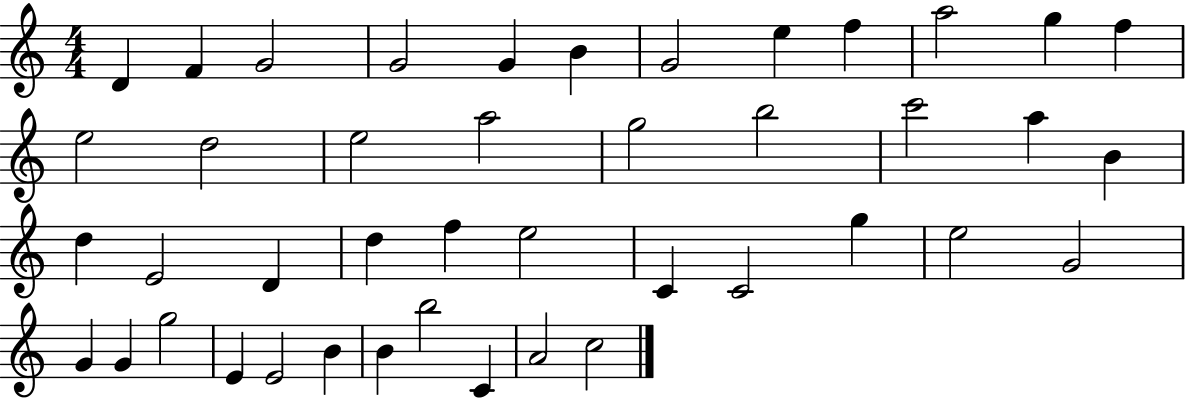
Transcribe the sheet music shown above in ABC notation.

X:1
T:
M:4/4
L:1/8
K:C
D2 F2 G4 | G4 G2 B2 | G4 e2 f2 | a4 g2 f2 |
e4 d4 | e4 a4 | g4 b4 | c'4 a2 B2 |
d2 E4 D2 | d2 f2 e4 | C2 C4 g2 | e4 G4 |
G2 G2 g4 | E2 E4 B2 | B2 b4 C2 | A4 c4 |]